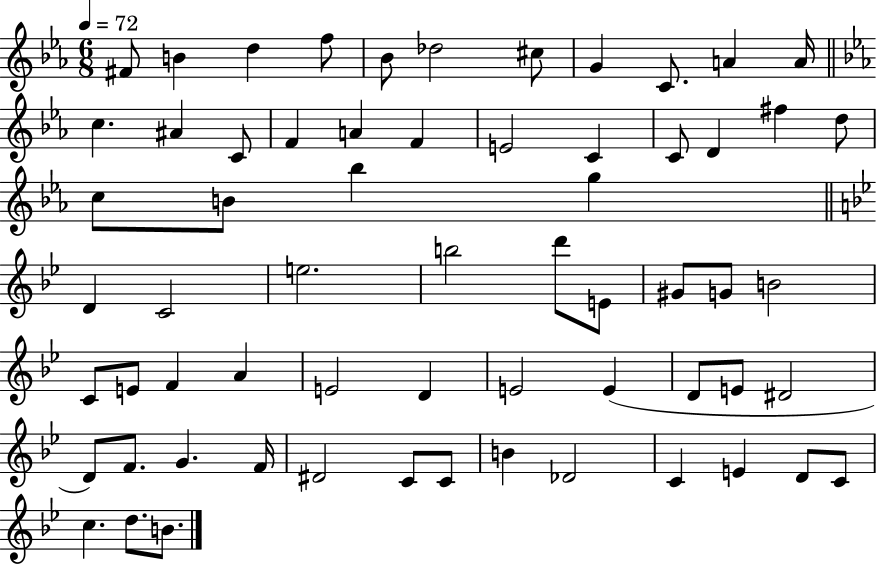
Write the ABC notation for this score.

X:1
T:
M:6/8
L:1/8
Q:1/4=72
K:Eb
^F =B2 d2 =f | B _d4 ^c | G2 C3/2 =A2 =A/2 ||
K:Eb
c3 ^A2 C | F2 =A2 F2 | =E4 C2 | C D2 ^f2 d |
c =B _b2 g2 ||
K:Bb
D2 C4 | =e6 | =b4 d' =E | ^G =G =B4 |
C =E F2 A2 | =E4 D2 | =E4 (=E2 | D =E ^D4 |
D) F3/2 G3 F/2 | ^D4 C C | =B2 _D4 | C2 =E2 D C |
c3 d3/2 =B3/2 |]